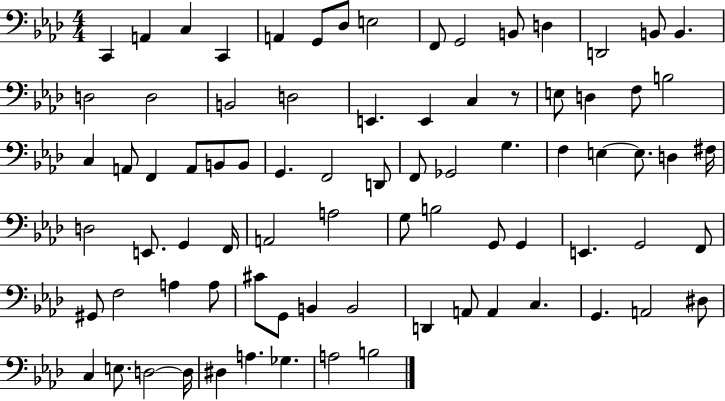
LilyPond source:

{
  \clef bass
  \numericTimeSignature
  \time 4/4
  \key aes \major
  c,4 a,4 c4 c,4 | a,4 g,8 des8 e2 | f,8 g,2 b,8 d4 | d,2 b,8 b,4. | \break d2 d2 | b,2 d2 | e,4. e,4 c4 r8 | e8 d4 f8 b2 | \break c4 a,8 f,4 a,8 b,8 b,8 | g,4. f,2 d,8 | f,8 ges,2 g4. | f4 e4~ e8. d4 fis16 | \break d2 e,8. g,4 f,16 | a,2 a2 | g8 b2 g,8 g,4 | e,4. g,2 f,8 | \break gis,8 f2 a4 a8 | cis'8 g,8 b,4 b,2 | d,4 a,8 a,4 c4. | g,4. a,2 dis8 | \break c4 e8. d2~ d16 | dis4 a4. ges4. | a2 b2 | \bar "|."
}